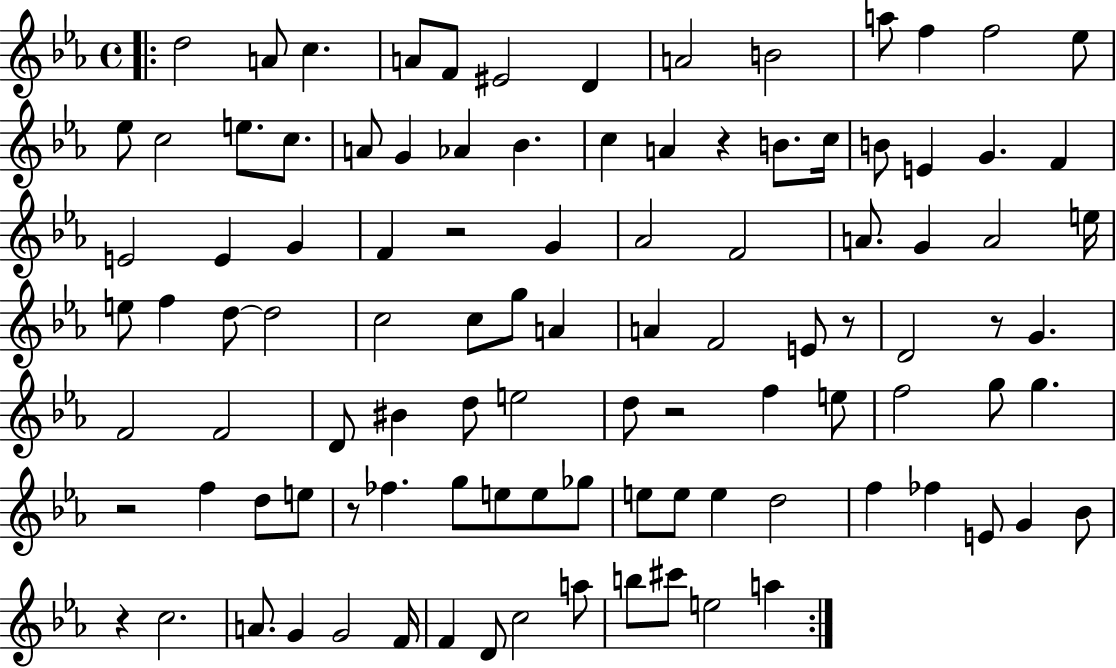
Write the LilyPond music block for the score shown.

{
  \clef treble
  \time 4/4
  \defaultTimeSignature
  \key ees \major
  \repeat volta 2 { \bar ".|:" d''2 a'8 c''4. | a'8 f'8 eis'2 d'4 | a'2 b'2 | a''8 f''4 f''2 ees''8 | \break ees''8 c''2 e''8. c''8. | a'8 g'4 aes'4 bes'4. | c''4 a'4 r4 b'8. c''16 | b'8 e'4 g'4. f'4 | \break e'2 e'4 g'4 | f'4 r2 g'4 | aes'2 f'2 | a'8. g'4 a'2 e''16 | \break e''8 f''4 d''8~ d''2 | c''2 c''8 g''8 a'4 | a'4 f'2 e'8 r8 | d'2 r8 g'4. | \break f'2 f'2 | d'8 bis'4 d''8 e''2 | d''8 r2 f''4 e''8 | f''2 g''8 g''4. | \break r2 f''4 d''8 e''8 | r8 fes''4. g''8 e''8 e''8 ges''8 | e''8 e''8 e''4 d''2 | f''4 fes''4 e'8 g'4 bes'8 | \break r4 c''2. | a'8. g'4 g'2 f'16 | f'4 d'8 c''2 a''8 | b''8 cis'''8 e''2 a''4 | \break }
}